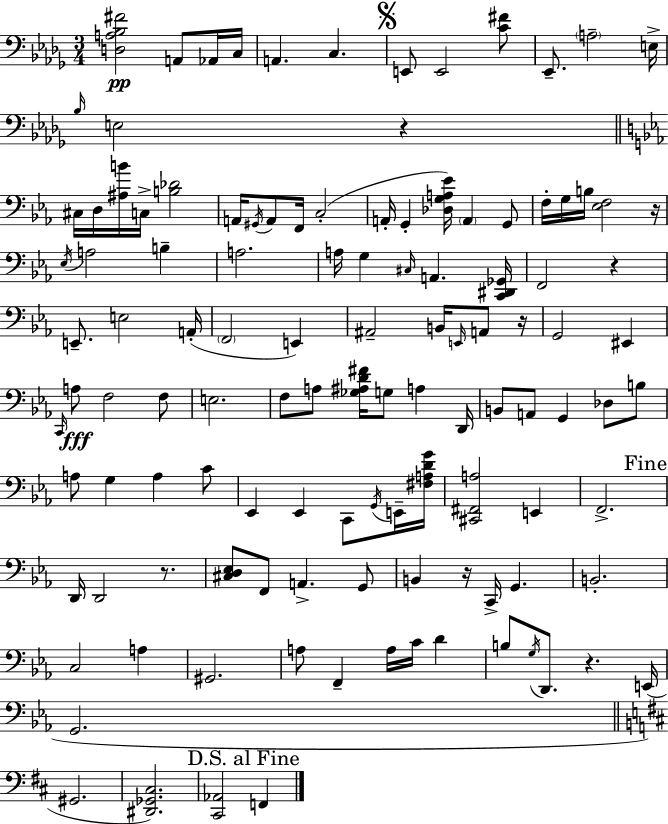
[D3,A3,Bb3,F#4]/h A2/e Ab2/s C3/s A2/q. C3/q. E2/e E2/h [C4,F#4]/e Eb2/e. A3/h E3/s {Bb3/s} E3/h R/q C#3/s D3/s [A#3,B4]/s C3/s [B3,Db4]/h A2/s {G#2/s} A2/e F2/s C3/h A2/s G2/q [Db3,G3,A3,Eb4]/s A2/q G2/e F3/s G3/s B3/s [Eb3,F3]/h R/s {Eb3/s} A3/h B3/q A3/h. A3/s G3/q {C#3/s} A2/q. [C2,D#2,Gb2]/s F2/h R/q E2/e. E3/h A2/s F2/h E2/q A#2/h B2/s {E2/s} A2/e R/s G2/h E#2/q {C2/s} A3/e F3/h F3/e E3/h. F3/e A3/e [Gb3,A#3,D4,F#4]/s G3/e A3/q D2/s B2/e A2/e G2/q Db3/e B3/e A3/e G3/q A3/q C4/e Eb2/q Eb2/q C2/e {G2/s} E2/s [F#3,A3,D4,G4]/s [C#2,F#2,A3]/h E2/q F2/h. D2/s D2/h R/e. [C#3,D3,Eb3]/e F2/e A2/q. G2/e B2/q R/s C2/s G2/q. B2/h. C3/h A3/q G#2/h. A3/e F2/q A3/s C4/s D4/q B3/e {G3/s} D2/e. R/q. E2/s G2/h. G#2/h. [D#2,Gb2,C#3]/h. [C#2,Ab2]/h F2/q